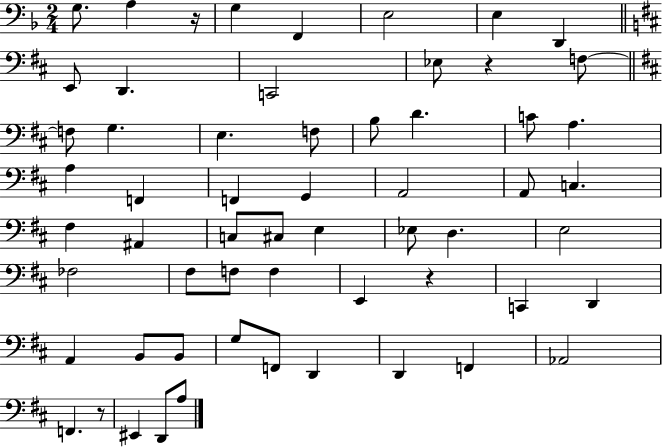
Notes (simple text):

G3/e. A3/q R/s G3/q F2/q E3/h E3/q D2/q E2/e D2/q. C2/h Eb3/e R/q F3/e F3/e G3/q. E3/q. F3/e B3/e D4/q. C4/e A3/q. A3/q F2/q F2/q G2/q A2/h A2/e C3/q. F#3/q A#2/q C3/e C#3/e E3/q Eb3/e D3/q. E3/h Fb3/h F#3/e F3/e F3/q E2/q R/q C2/q D2/q A2/q B2/e B2/e G3/e F2/e D2/q D2/q F2/q Ab2/h F2/q. R/e E#2/q D2/e A3/e